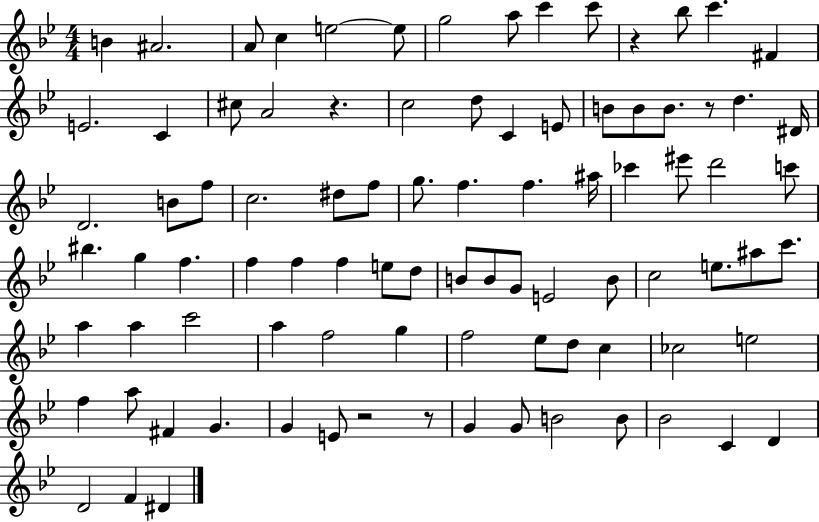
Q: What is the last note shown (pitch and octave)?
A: D#4